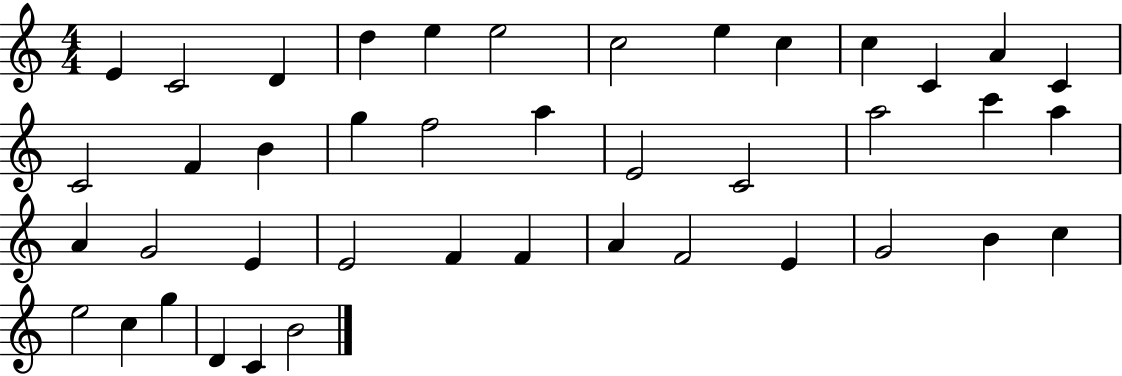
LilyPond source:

{
  \clef treble
  \numericTimeSignature
  \time 4/4
  \key c \major
  e'4 c'2 d'4 | d''4 e''4 e''2 | c''2 e''4 c''4 | c''4 c'4 a'4 c'4 | \break c'2 f'4 b'4 | g''4 f''2 a''4 | e'2 c'2 | a''2 c'''4 a''4 | \break a'4 g'2 e'4 | e'2 f'4 f'4 | a'4 f'2 e'4 | g'2 b'4 c''4 | \break e''2 c''4 g''4 | d'4 c'4 b'2 | \bar "|."
}